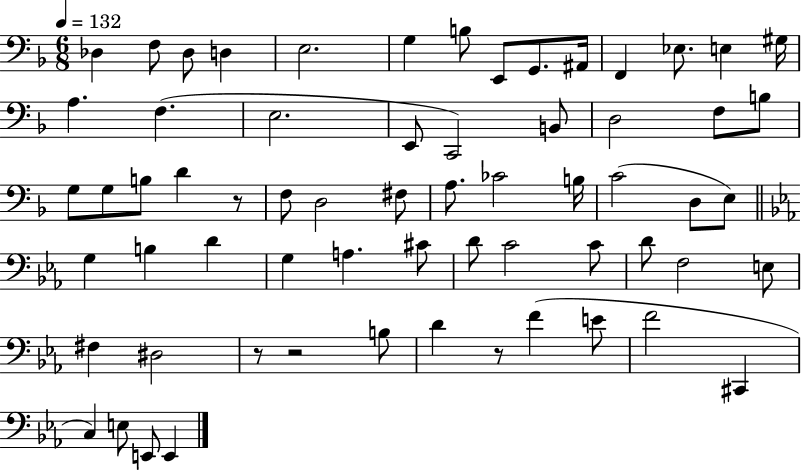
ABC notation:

X:1
T:
M:6/8
L:1/8
Q:1/4=132
K:F clef=bass
_D,2 F, _D, =D,2 | E,6 | G,2 =B, E,, G,,3/2 ^A,,/2 | F,,2 _E,3/2 =E,2 ^G,/2 |
A,3 (F,3 | E,6 | E,, C,,4) =B,, | D,4 F, =B, |
G, G, =B, D2 z | F, D,4 ^F, | A,3/2 _C4 =B,/2 | (C4 D, E,) ||
K:Eb clef=bass
G,2 =B,2 D2 | G,2 =A,3 ^C | D C4 C | D F,4 =E, |
^F,2 ^D,4 | z z4 =B, | D2 z (F2 =E | F4 ^C,,2 |
C,2) =E, =E,, =E,,2 |]